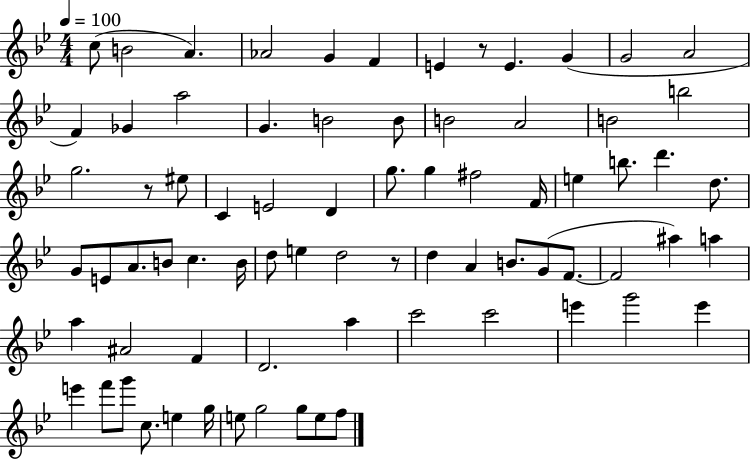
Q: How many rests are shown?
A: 3